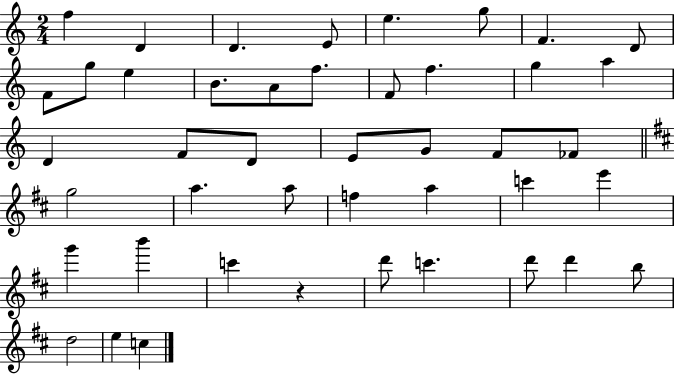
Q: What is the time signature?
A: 2/4